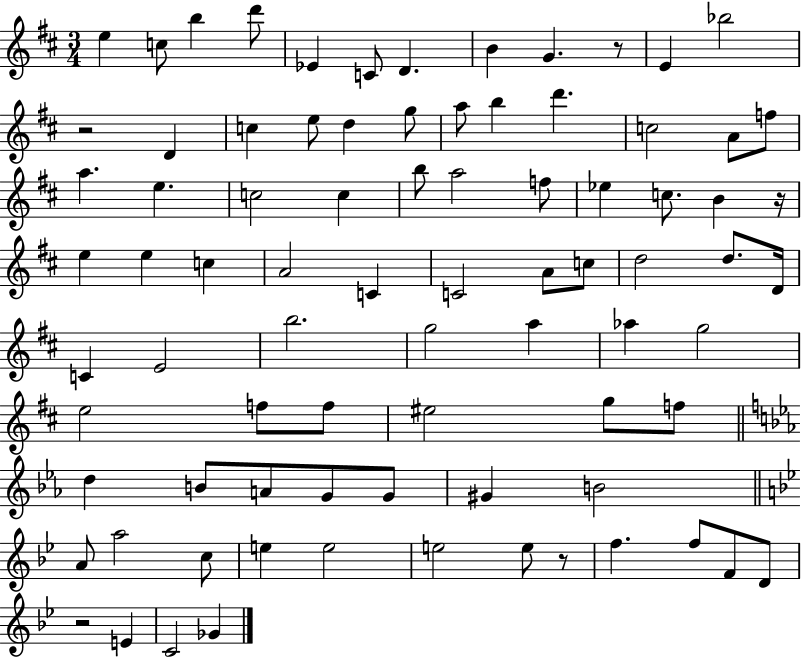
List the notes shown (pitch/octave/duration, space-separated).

E5/q C5/e B5/q D6/e Eb4/q C4/e D4/q. B4/q G4/q. R/e E4/q Bb5/h R/h D4/q C5/q E5/e D5/q G5/e A5/e B5/q D6/q. C5/h A4/e F5/e A5/q. E5/q. C5/h C5/q B5/e A5/h F5/e Eb5/q C5/e. B4/q R/s E5/q E5/q C5/q A4/h C4/q C4/h A4/e C5/e D5/h D5/e. D4/s C4/q E4/h B5/h. G5/h A5/q Ab5/q G5/h E5/h F5/e F5/e E#5/h G5/e F5/e D5/q B4/e A4/e G4/e G4/e G#4/q B4/h A4/e A5/h C5/e E5/q E5/h E5/h E5/e R/e F5/q. F5/e F4/e D4/e R/h E4/q C4/h Gb4/q